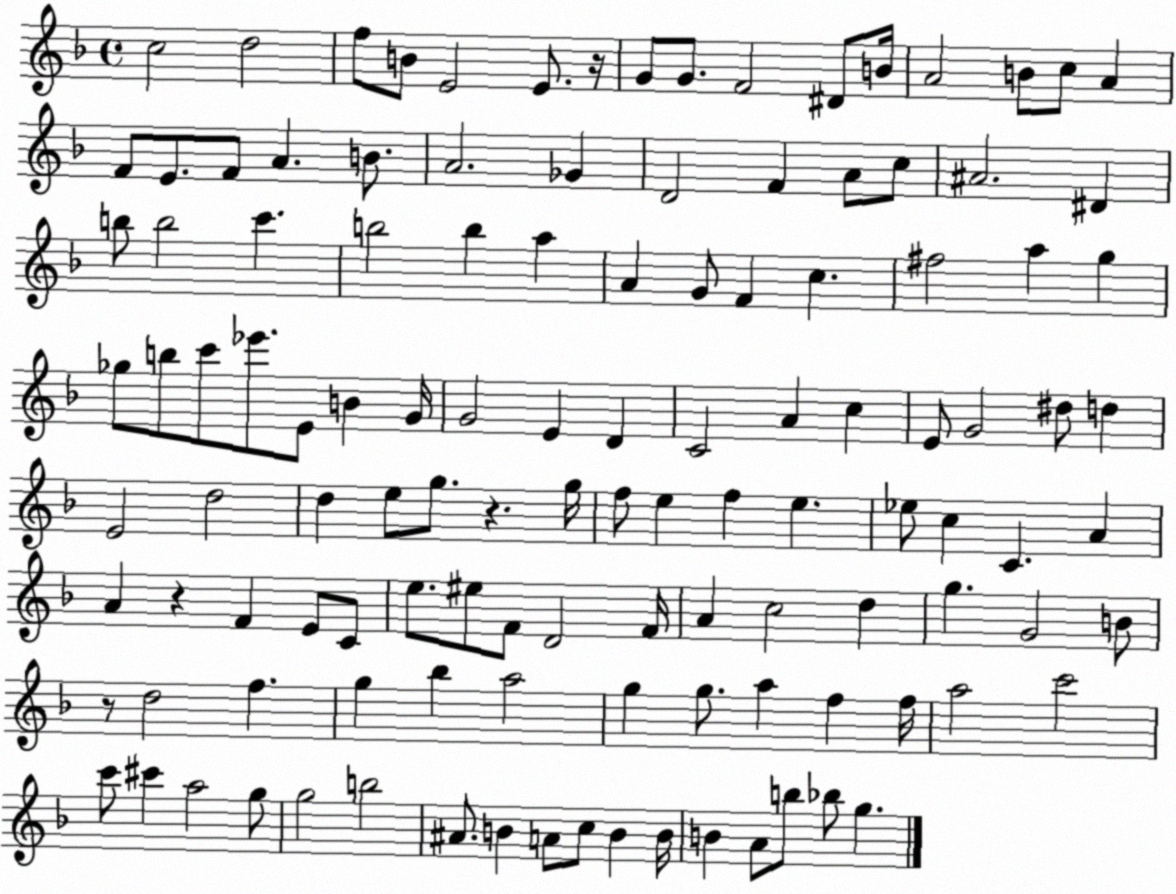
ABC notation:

X:1
T:
M:C
L:1/8
K:F
c4 d4 | f =B E4 E3/2 z/2 | G G3/2 F4 ^D =B/2 | A4 =B c A2 |
F E3/2 F A3 =B3/2 | A6 _G2 | D4 F2 A c | ^A6 ^D2 |
=b =b4 c'3 | =b4 =b2 a2 | A2 G F2 c3 | ^f4 a2 g2 |
_g =b c' _e'3/2 =E =B2 =G/2 | G4 E2 D2 | C4 A2 c2 | E G4 ^d =d2 |
E4 d4 | d2 e g3/2 z3 g/2 | f e2 f2 e3 | _e c2 C3 A2 |
A2 z2 F2 E C | e3/2 ^e F D4 F/2 | A2 c4 d2 | g3 G4 =B |
z d4 f3 | g2 b2 a4 | g2 g3/2 a2 f2 f/2 | a4 c'4 |
c' ^c'2 a4 g | g4 =b4 | ^A3/2 =B2 =A c =B2 =B/2 | =B2 A =b _b g3 |]